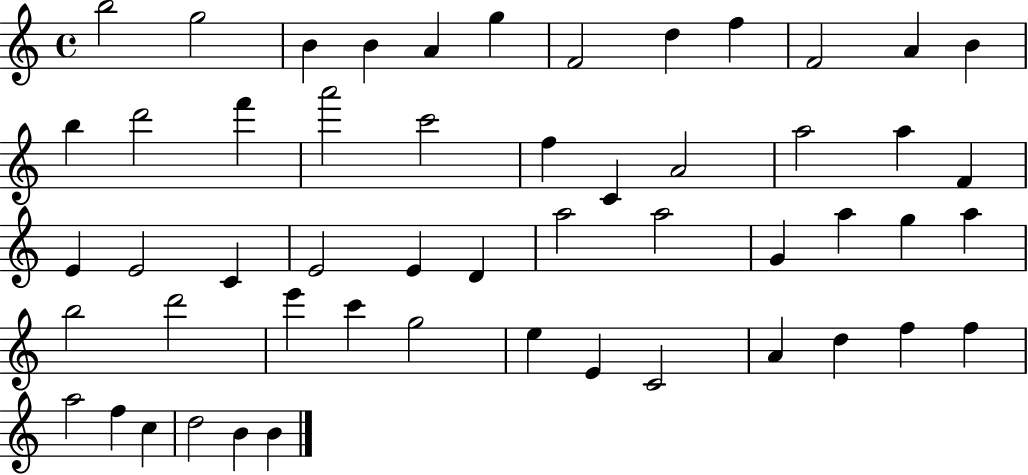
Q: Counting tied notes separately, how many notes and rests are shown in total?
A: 53